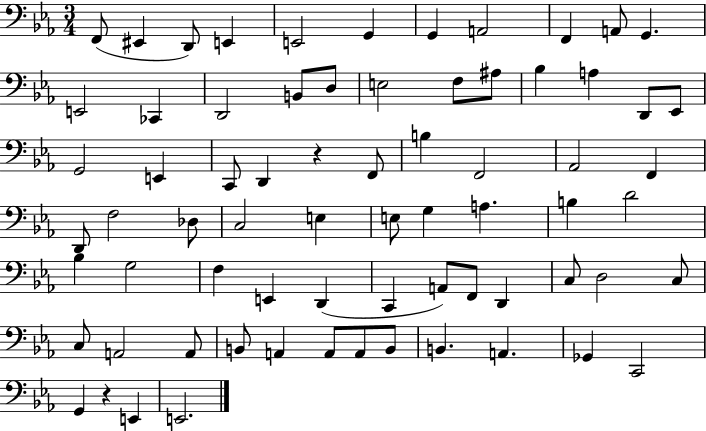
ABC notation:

X:1
T:
M:3/4
L:1/8
K:Eb clef=bass
(F,, ^E,,2 D,,) =E,,2 | =E,,4 G,,2 | G,,2 =A,,4 | F,,2 =A,, G,,3 |
=E,,4 _C,,2 | D,,4 =B,, D, | =E,4 F, ^A, | B,2 =A,2 D,, E,, |
G,,4 =E,,2 | C,, D,,2 z2 F,, | =B,2 F,,4 | A,,4 F,,2 |
D,, F,4 _D, | C,4 =E,2 | =E, G,2 =A,3 | =B,2 D4 |
B,2 G,4 | F,2 =E,,2 (D,,2 | C,,2 =A,,) F,, D,,2 | C, D,4 C, |
C, =A,,4 =A,, | =B,, =A,,2 =A,, =A,, =B,, | =B,,3 =A,,3 | _G,,2 C,,4 |
G,,2 z2 =E,,2 | =E,,6 |]